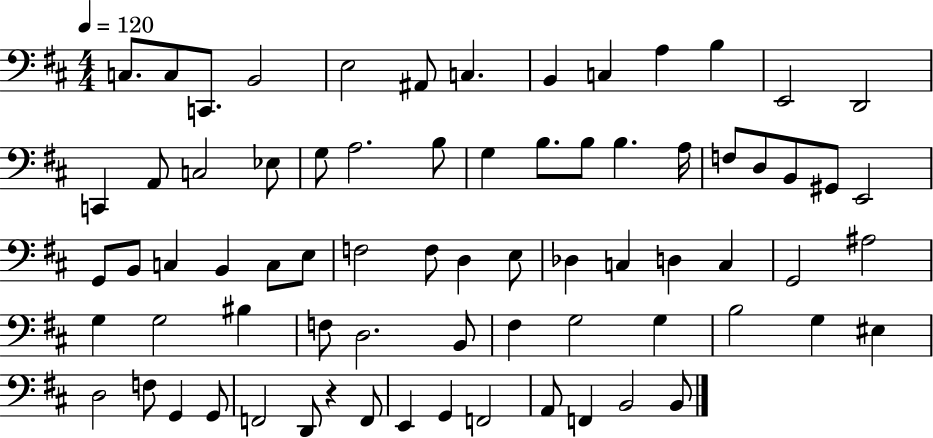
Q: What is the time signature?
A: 4/4